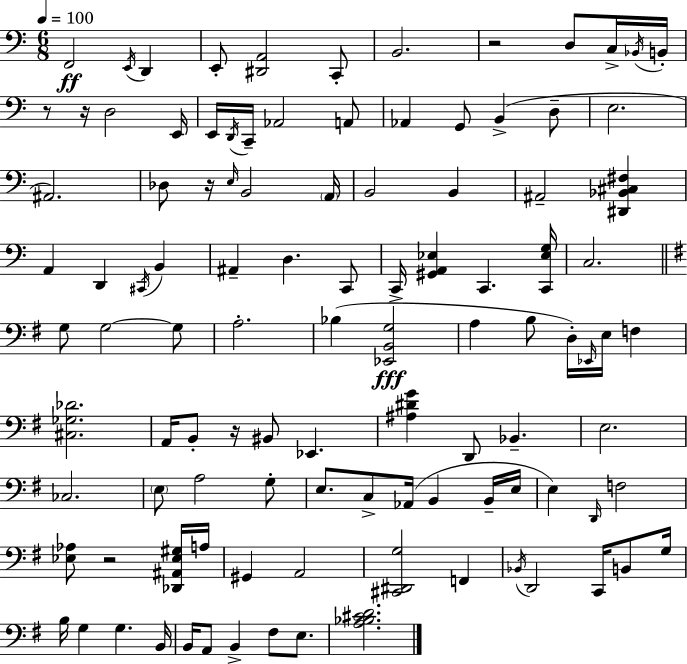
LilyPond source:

{
  \clef bass
  \numericTimeSignature
  \time 6/8
  \key c \major
  \tempo 4 = 100
  f,2\ff \acciaccatura { e,16 } d,4 | e,8-. <dis, a,>2 c,8-. | b,2. | r2 d8 c16-> \acciaccatura { bes,16 } b,16-. | \break r8 r16 d2 e,16 | e,16 \acciaccatura { d,16 } c,16-- aes,2 a,8 | aes,4 g,8 b,4->( d8-- | e2. | \break ais,2.) | des8 r16 \grace { e16 } b,2 \parenthesize a,16 | b,2 b,4 | ais,2-- <dis, bes, cis fis>4 | \break a,4 d,4 \acciaccatura { cis,16 } b,4 | ais,4-- d4. c,8 | c,16-> <gis, a, ees>4 c,4. <c, ees g>16 | c2. | \break \bar "||" \break \key g \major g8 g2~ g8 | a2.-. | bes4( <ees, b, g>2\fff | a4 b8 d16-.) \grace { ees,16 } e16 f4 | \break <cis ges des'>2. | a,16 b,8-. r16 bis,8 ees,4. | <ais dis' g'>4 d,8 bes,4.-- | e2. | \break ces2. | \parenthesize e8 a2 g8-. | e8. c8-> aes,16( b,4 b,16-- e16 | e4) \grace { d,16 } f2 | \break <ees aes>8 r2 <des, ais, ees gis>16 a16 | gis,4 a,2 | <cis, dis, g>2 f,4 | \acciaccatura { bes,16 } d,2 c,16 b,8 g16 | \break b16 g4 g4. b,16 | b,16 a,8 b,4-> fis8 e8. | <a bes cis' d'>2. | \bar "|."
}